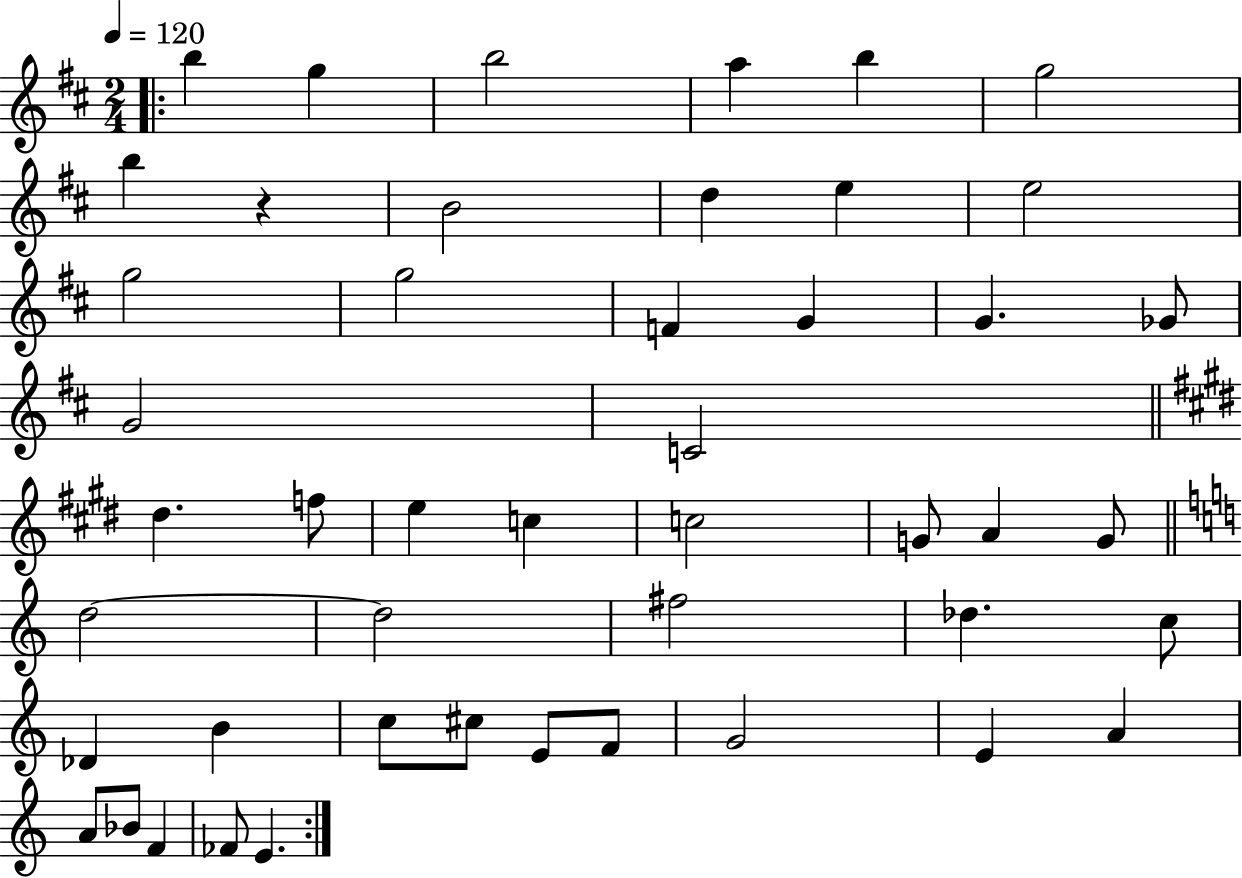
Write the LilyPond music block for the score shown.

{
  \clef treble
  \numericTimeSignature
  \time 2/4
  \key d \major
  \tempo 4 = 120
  \repeat volta 2 { \bar ".|:" b''4 g''4 | b''2 | a''4 b''4 | g''2 | \break b''4 r4 | b'2 | d''4 e''4 | e''2 | \break g''2 | g''2 | f'4 g'4 | g'4. ges'8 | \break g'2 | c'2 | \bar "||" \break \key e \major dis''4. f''8 | e''4 c''4 | c''2 | g'8 a'4 g'8 | \break \bar "||" \break \key a \minor d''2~ | d''2 | fis''2 | des''4. c''8 | \break des'4 b'4 | c''8 cis''8 e'8 f'8 | g'2 | e'4 a'4 | \break a'8 bes'8 f'4 | fes'8 e'4. | }
}